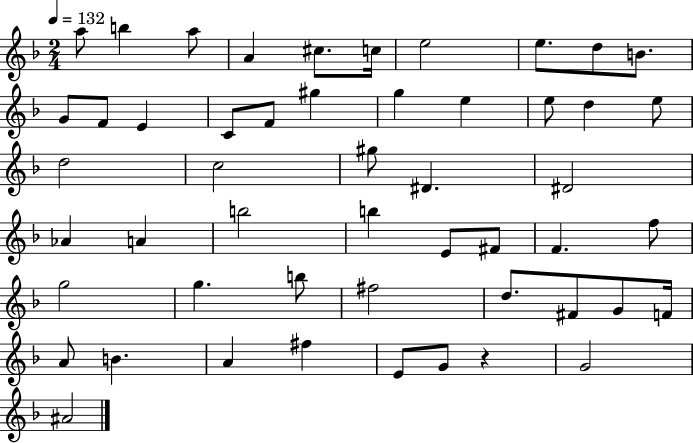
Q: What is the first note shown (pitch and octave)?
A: A5